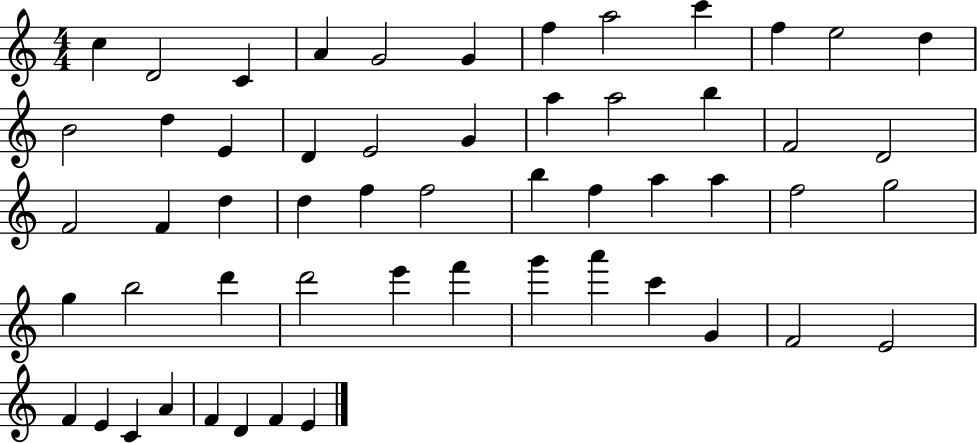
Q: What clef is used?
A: treble